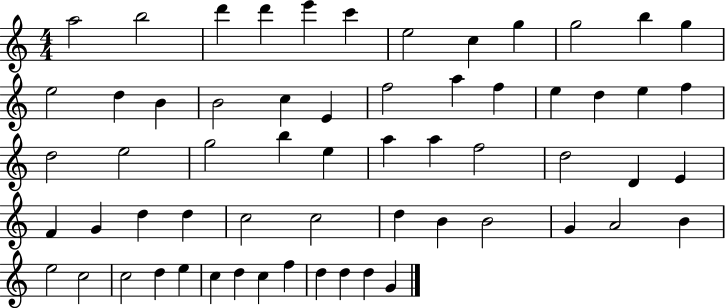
A5/h B5/h D6/q D6/q E6/q C6/q E5/h C5/q G5/q G5/h B5/q G5/q E5/h D5/q B4/q B4/h C5/q E4/q F5/h A5/q F5/q E5/q D5/q E5/q F5/q D5/h E5/h G5/h B5/q E5/q A5/q A5/q F5/h D5/h D4/q E4/q F4/q G4/q D5/q D5/q C5/h C5/h D5/q B4/q B4/h G4/q A4/h B4/q E5/h C5/h C5/h D5/q E5/q C5/q D5/q C5/q F5/q D5/q D5/q D5/q G4/q